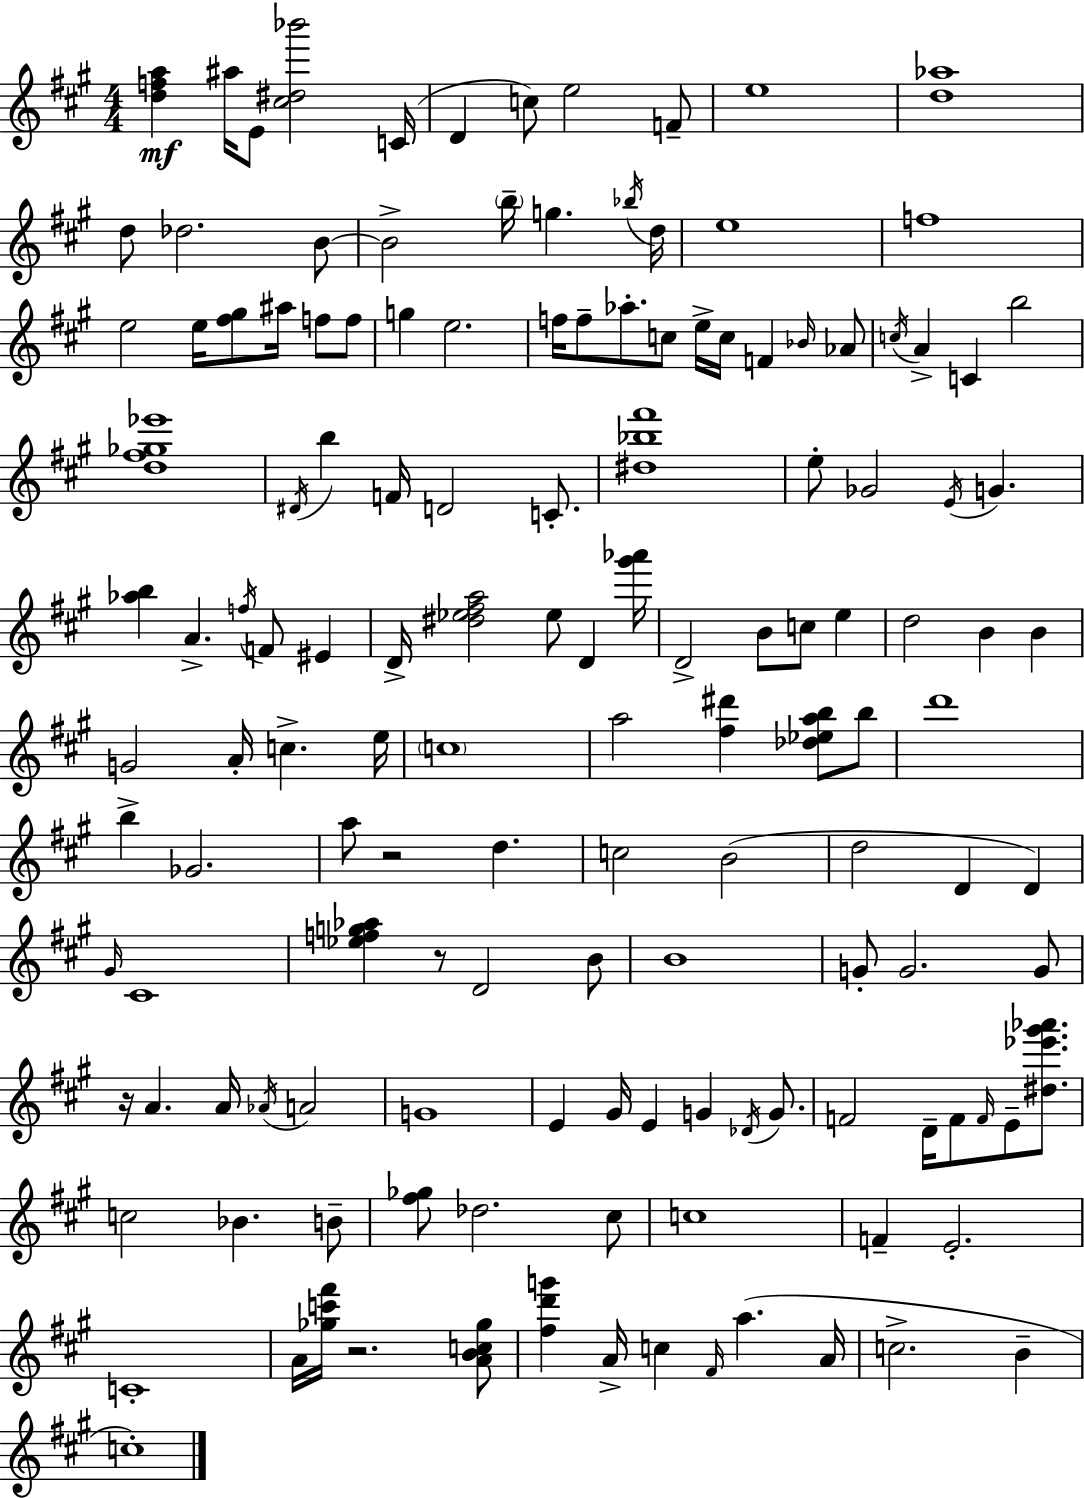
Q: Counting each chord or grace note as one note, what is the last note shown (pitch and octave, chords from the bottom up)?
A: C5